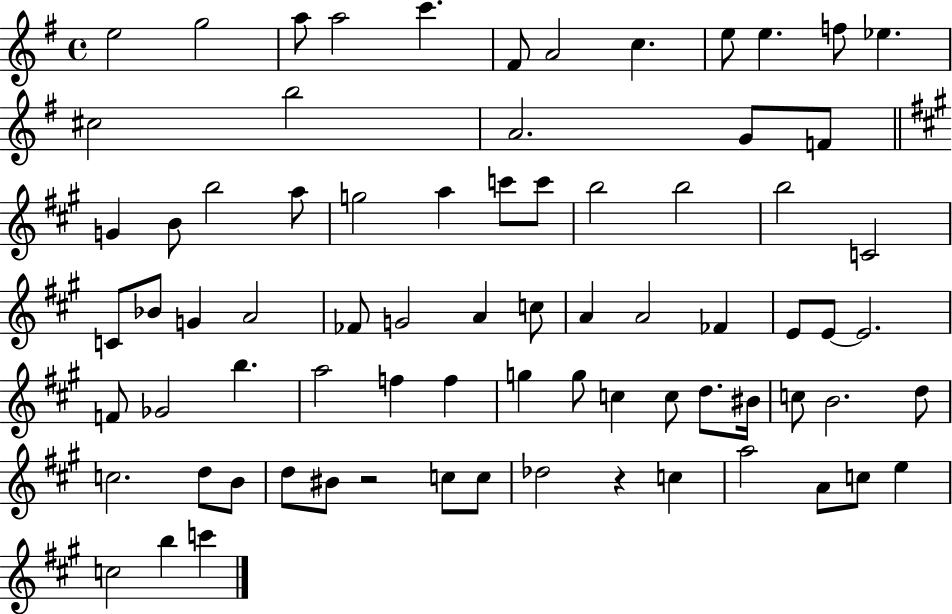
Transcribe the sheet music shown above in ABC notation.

X:1
T:
M:C
L:1/8
K:G
e4 g4 | a a4 c'3 | F A4 c3 | e e3 =f _e3 |
^c4 b4 | A6 G =F ||
K:A
=G2 B b4 a | =g4 a2 =c' =c' | b4 b4 | b4 =C4 |
=C _B =G2 A4 | _F =G4 A2 =c | A2 A4 _F2 | E E- E6 |
=F _G4 b3 | a4 =f2 =f2 | =g2 =g =c2 =c d3/2 ^B/2 | =c B6 d |
=c6 d B | d ^B z4 =c =c | _d4 z2 =c2 | a4 A =c e2 |
=c4 b2 =c'2 |]